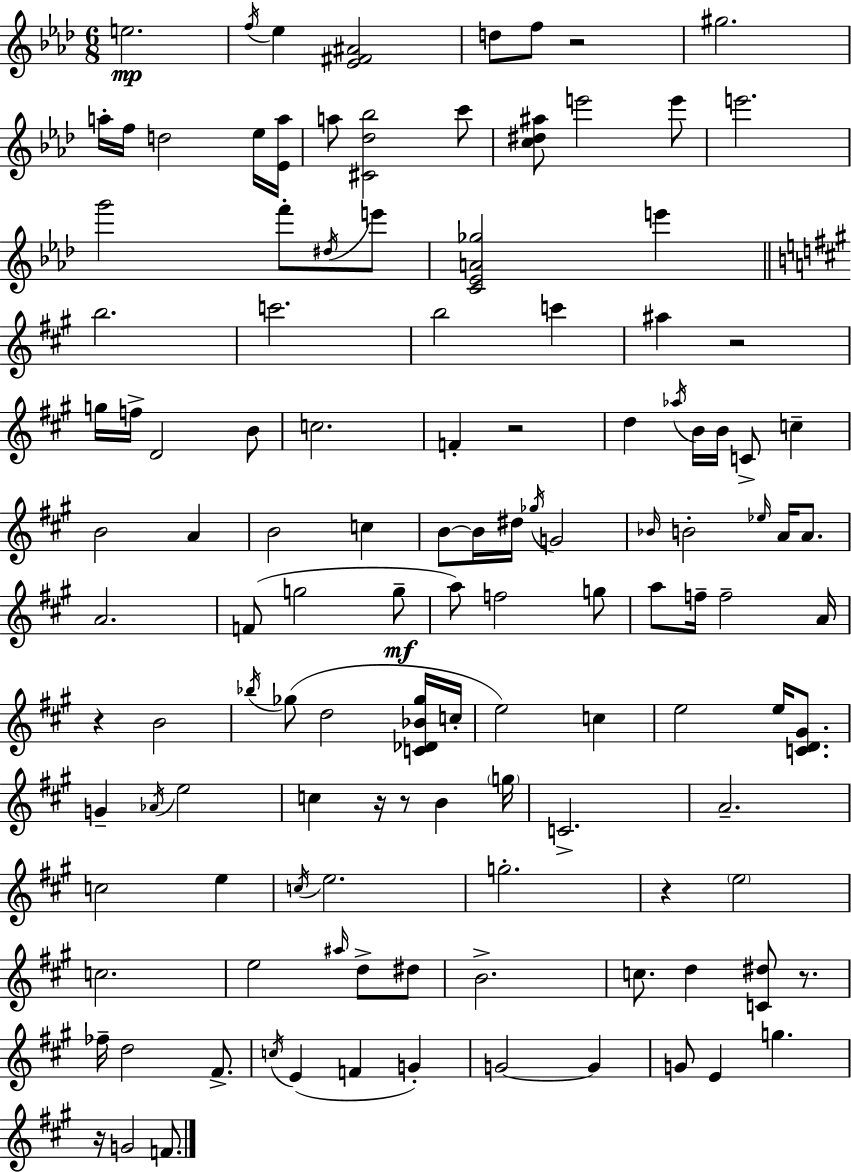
E5/h. {F5/s} Eb5/q [Eb4,F#4,A#4]/h D5/e F5/e R/h G#5/h. A5/s F5/s D5/h Eb5/s [Eb4,A5]/s A5/e [C#4,Db5,Bb5]/h C6/e [C5,D#5,A#5]/e E6/h E6/e E6/h. G6/h F6/e {D#5/s} E6/e [C4,Eb4,A4,Gb5]/h E6/q B5/h. C6/h. B5/h C6/q A#5/q R/h G5/s F5/s D4/h B4/e C5/h. F4/q R/h D5/q {Ab5/s} B4/s B4/s C4/e C5/q B4/h A4/q B4/h C5/q B4/e B4/s D#5/s {Gb5/s} G4/h {Bb4/s} B4/h {Eb5/s} A4/s A4/e. A4/h. F4/e G5/h G5/e A5/e F5/h G5/e A5/e F5/s F5/h A4/s R/q B4/h {Bb5/s} Gb5/e D5/h [C4,Db4,Bb4,Gb5]/s C5/s E5/h C5/q E5/h E5/s [C4,D4,G#4]/e. G4/q {Ab4/s} E5/h C5/q R/s R/e B4/q G5/s C4/h. A4/h. C5/h E5/q {C5/s} E5/h. G5/h. R/q E5/h C5/h. E5/h {A#5/s} D5/e D#5/e B4/h. C5/e. D5/q [C4,D#5]/e R/e. Fb5/s D5/h F#4/e. {C5/s} E4/q F4/q G4/q G4/h G4/q G4/e E4/q G5/q. R/s G4/h F4/e.